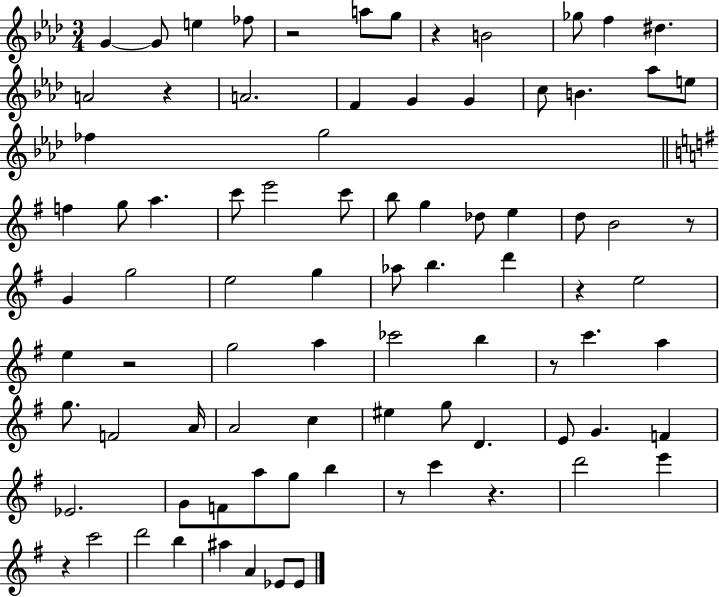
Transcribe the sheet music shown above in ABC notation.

X:1
T:
M:3/4
L:1/8
K:Ab
G2- G =e2 _f | z4 =a g | z2 =B4 | _g f2 ^d3 |
=A4 z2 | =A6 | F2 G2 G2 | c =B3 a =e |
_f2 g4 ||
K:G
=f2 g a3 | c' e'4 c' | b g2 _d e2 | d B4 z |
G2 g4 | e4 g2 | _a b3 d'2 | z2 e4 |
e2 z4 | g4 a2 | _c'4 b2 | z c'3 a2 |
g3/2 =F4 A/2 | A4 c2 | ^e2 g D3 | E G3 =F2 |
_E6 | G =F a g b2 | z c'2 z3 | d'4 e'2 |
z2 c'4 | d'4 b2 | ^a2 =A2 _E _E |]